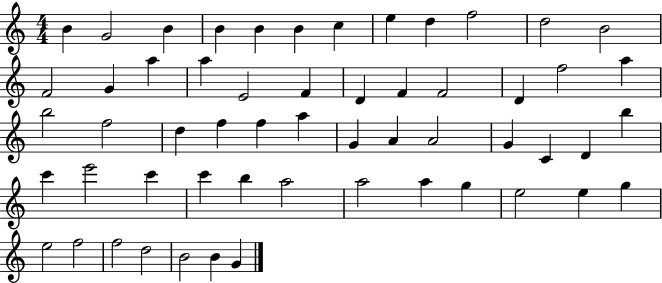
{
  \clef treble
  \numericTimeSignature
  \time 4/4
  \key c \major
  b'4 g'2 b'4 | b'4 b'4 b'4 c''4 | e''4 d''4 f''2 | d''2 b'2 | \break f'2 g'4 a''4 | a''4 e'2 f'4 | d'4 f'4 f'2 | d'4 f''2 a''4 | \break b''2 f''2 | d''4 f''4 f''4 a''4 | g'4 a'4 a'2 | g'4 c'4 d'4 b''4 | \break c'''4 e'''2 c'''4 | c'''4 b''4 a''2 | a''2 a''4 g''4 | e''2 e''4 g''4 | \break e''2 f''2 | f''2 d''2 | b'2 b'4 g'4 | \bar "|."
}